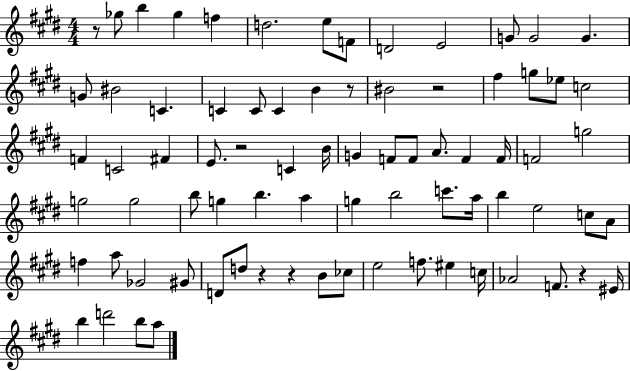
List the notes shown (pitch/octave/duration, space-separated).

R/e Gb5/e B5/q Gb5/q F5/q D5/h. E5/e F4/e D4/h E4/h G4/e G4/h G4/q. G4/e B#4/h C4/q. C4/q C4/e C4/q B4/q R/e B#4/h R/h F#5/q G5/e Eb5/e C5/h F4/q C4/h F#4/q E4/e. R/h C4/q B4/s G4/q F4/e F4/e A4/e. F4/q F4/s F4/h G5/h G5/h G5/h B5/e G5/q B5/q. A5/q G5/q B5/h C6/e. A5/s B5/q E5/h C5/e A4/e F5/q A5/e Gb4/h G#4/e D4/e D5/e R/q R/q B4/e Cb5/e E5/h F5/e. E#5/q C5/s Ab4/h F4/e. R/q E#4/s B5/q D6/h B5/e A5/e